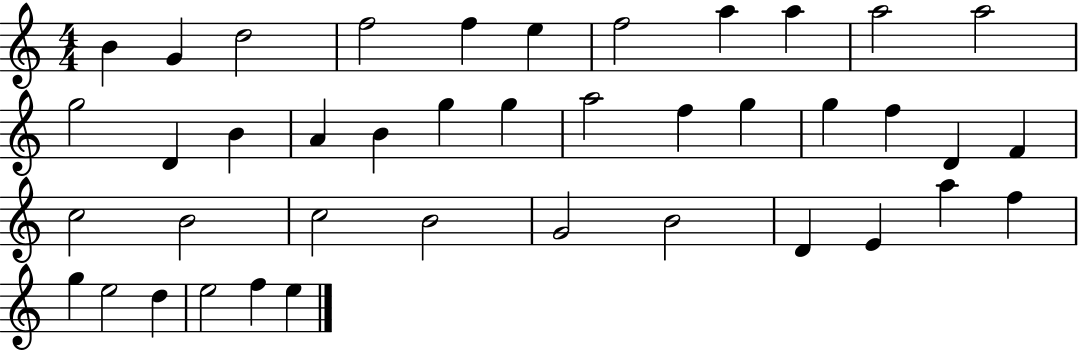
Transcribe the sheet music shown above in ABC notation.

X:1
T:
M:4/4
L:1/8
K:C
B2 G2 d4 | f4 f2 e2 | f4 a2 a2 | a4 a4 |
g4 D2 B2 | A2 B2 g2 g2 | a4 f2 g2 | g2 f2 D2 F2 |
c4 B4 | c4 B4 | G4 B4 | D2 E2 a2 f2 |
g2 e4 d2 | e4 f2 e2 |]